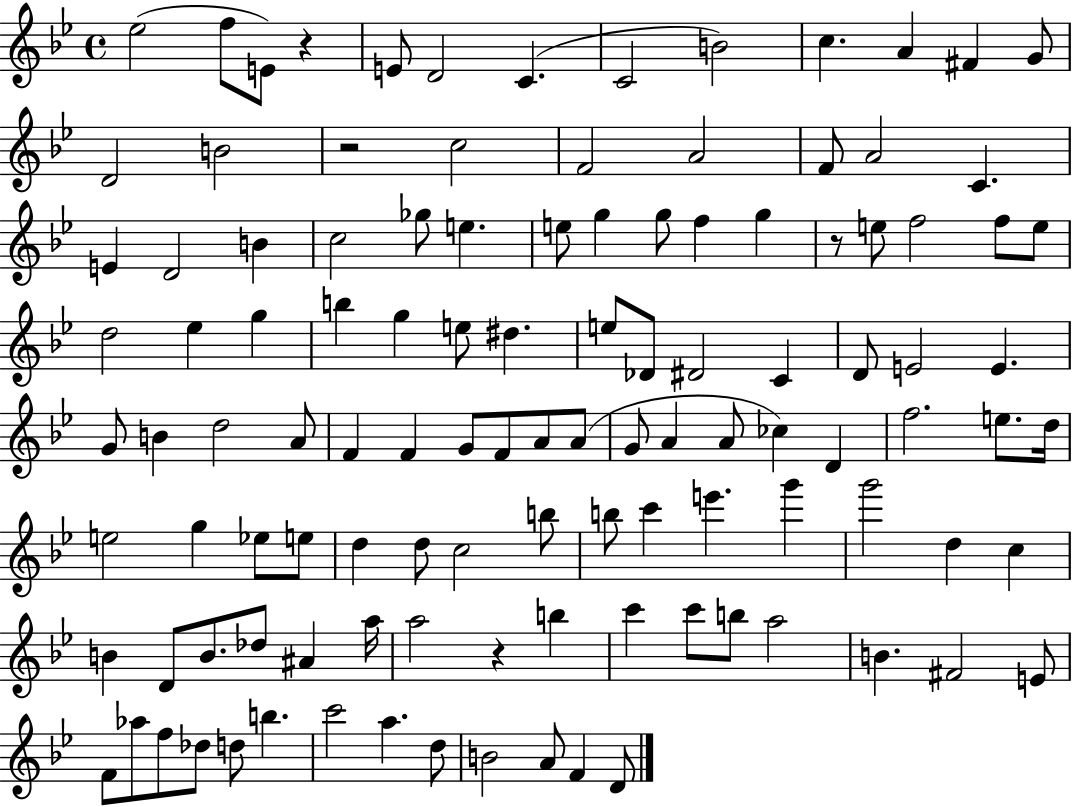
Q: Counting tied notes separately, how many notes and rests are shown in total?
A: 114